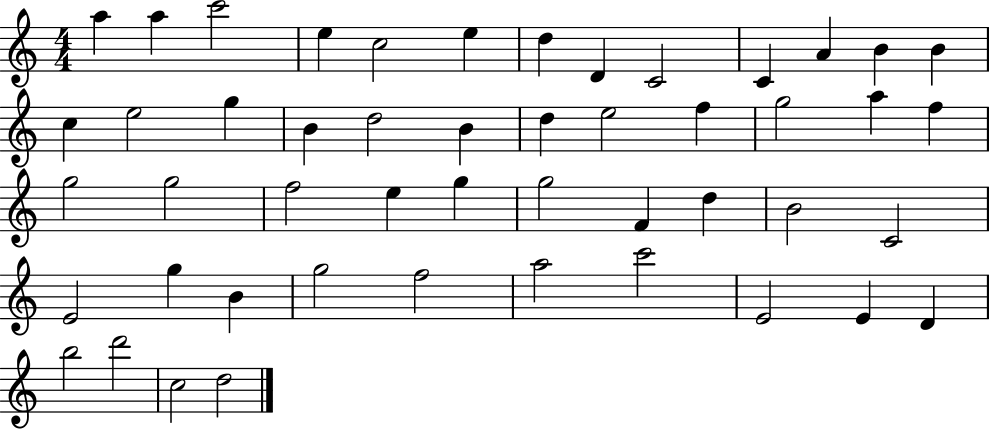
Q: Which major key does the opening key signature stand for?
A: C major